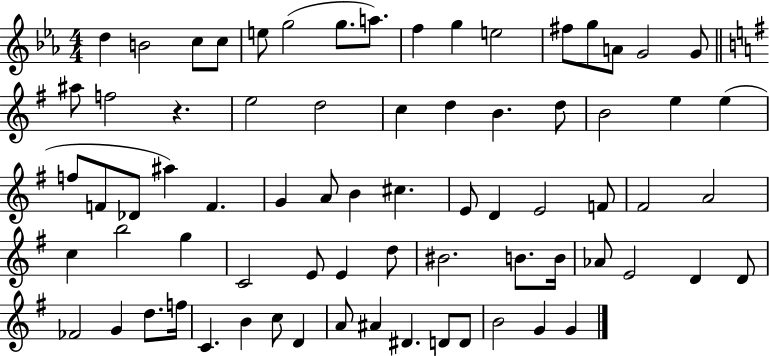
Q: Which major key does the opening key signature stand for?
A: Eb major